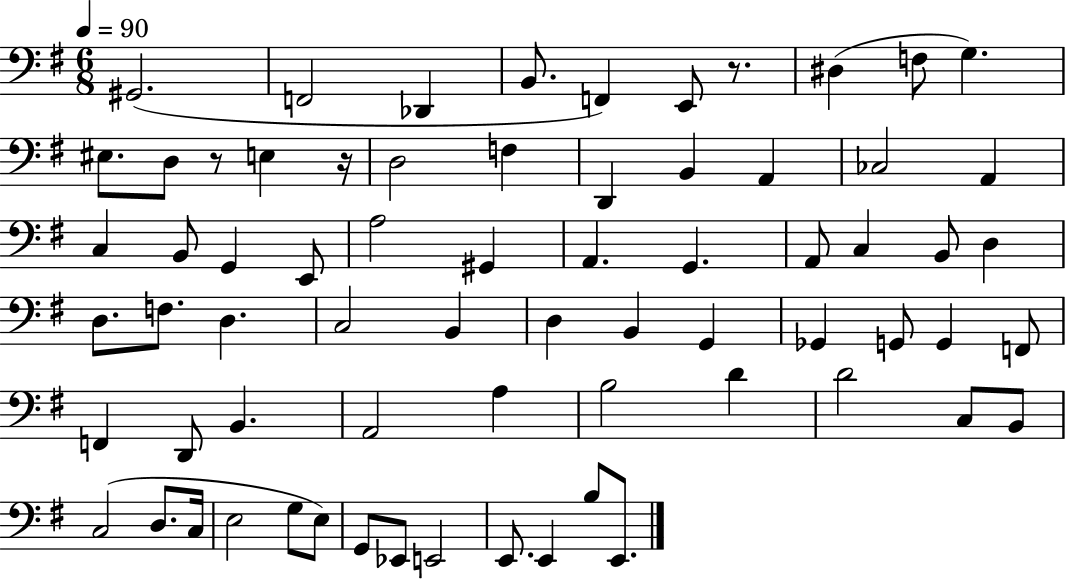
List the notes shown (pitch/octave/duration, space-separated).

G#2/h. F2/h Db2/q B2/e. F2/q E2/e R/e. D#3/q F3/e G3/q. E#3/e. D3/e R/e E3/q R/s D3/h F3/q D2/q B2/q A2/q Cb3/h A2/q C3/q B2/e G2/q E2/e A3/h G#2/q A2/q. G2/q. A2/e C3/q B2/e D3/q D3/e. F3/e. D3/q. C3/h B2/q D3/q B2/q G2/q Gb2/q G2/e G2/q F2/e F2/q D2/e B2/q. A2/h A3/q B3/h D4/q D4/h C3/e B2/e C3/h D3/e. C3/s E3/h G3/e E3/e G2/e Eb2/e E2/h E2/e. E2/q B3/e E2/e.